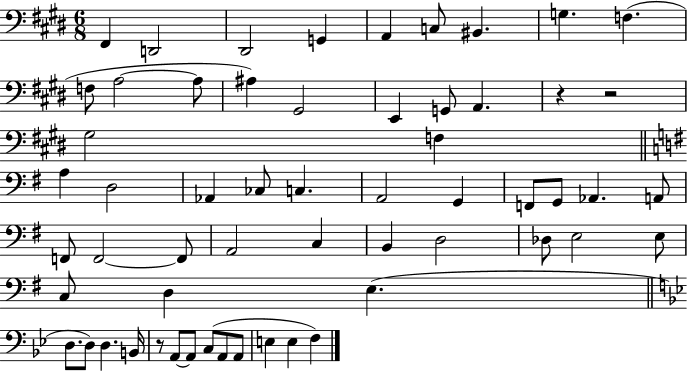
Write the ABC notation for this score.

X:1
T:
M:6/8
L:1/8
K:E clef=bass
F,,2 =D,,4 | D,,4 =G,,2 | A,,2 =C, ^B,,3 | =G,3 (=F,3 |
=F, A,4- A, | ^A,2) G,,4 | E,,2 =G,, A,,3 | z2 z4 |
G,4 =F,2 ||
K:G clef=bass
A,2 D,4 | _A,,2 _C, =C,3 | A,,4 G,,2 | =F,, G,, _A,,3 =A,, |
=F,, =F,,4- =F,, | A,,4 C,2 | B,,2 D,4 | _D, E,4 E, |
C, D,2 (E,3 ||
K:Bb clef=bass
D,3/2 D,) D,3 =B,,/2 | z A,,- A,, (C, A,, A,, | =E,2 =E,2 F,2) |]